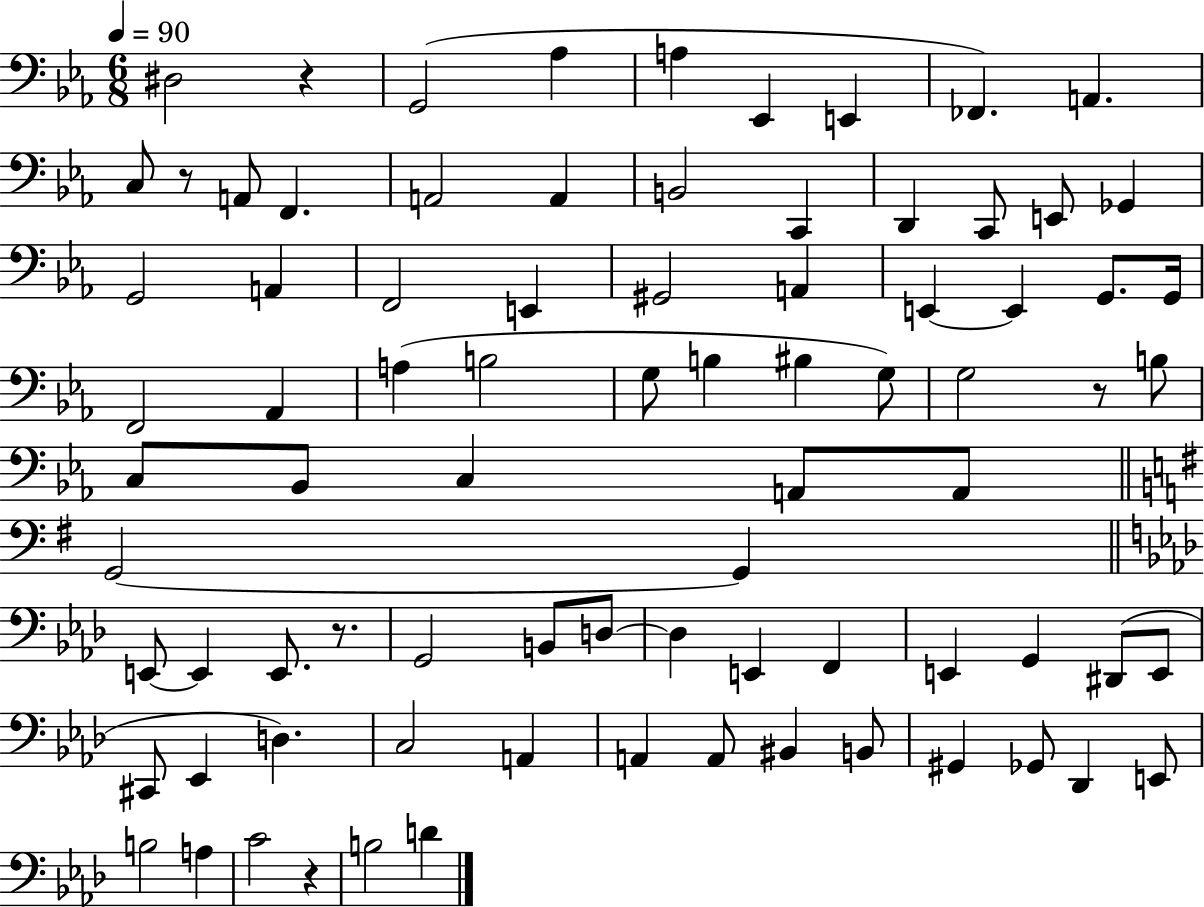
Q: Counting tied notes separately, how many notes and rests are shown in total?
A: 82